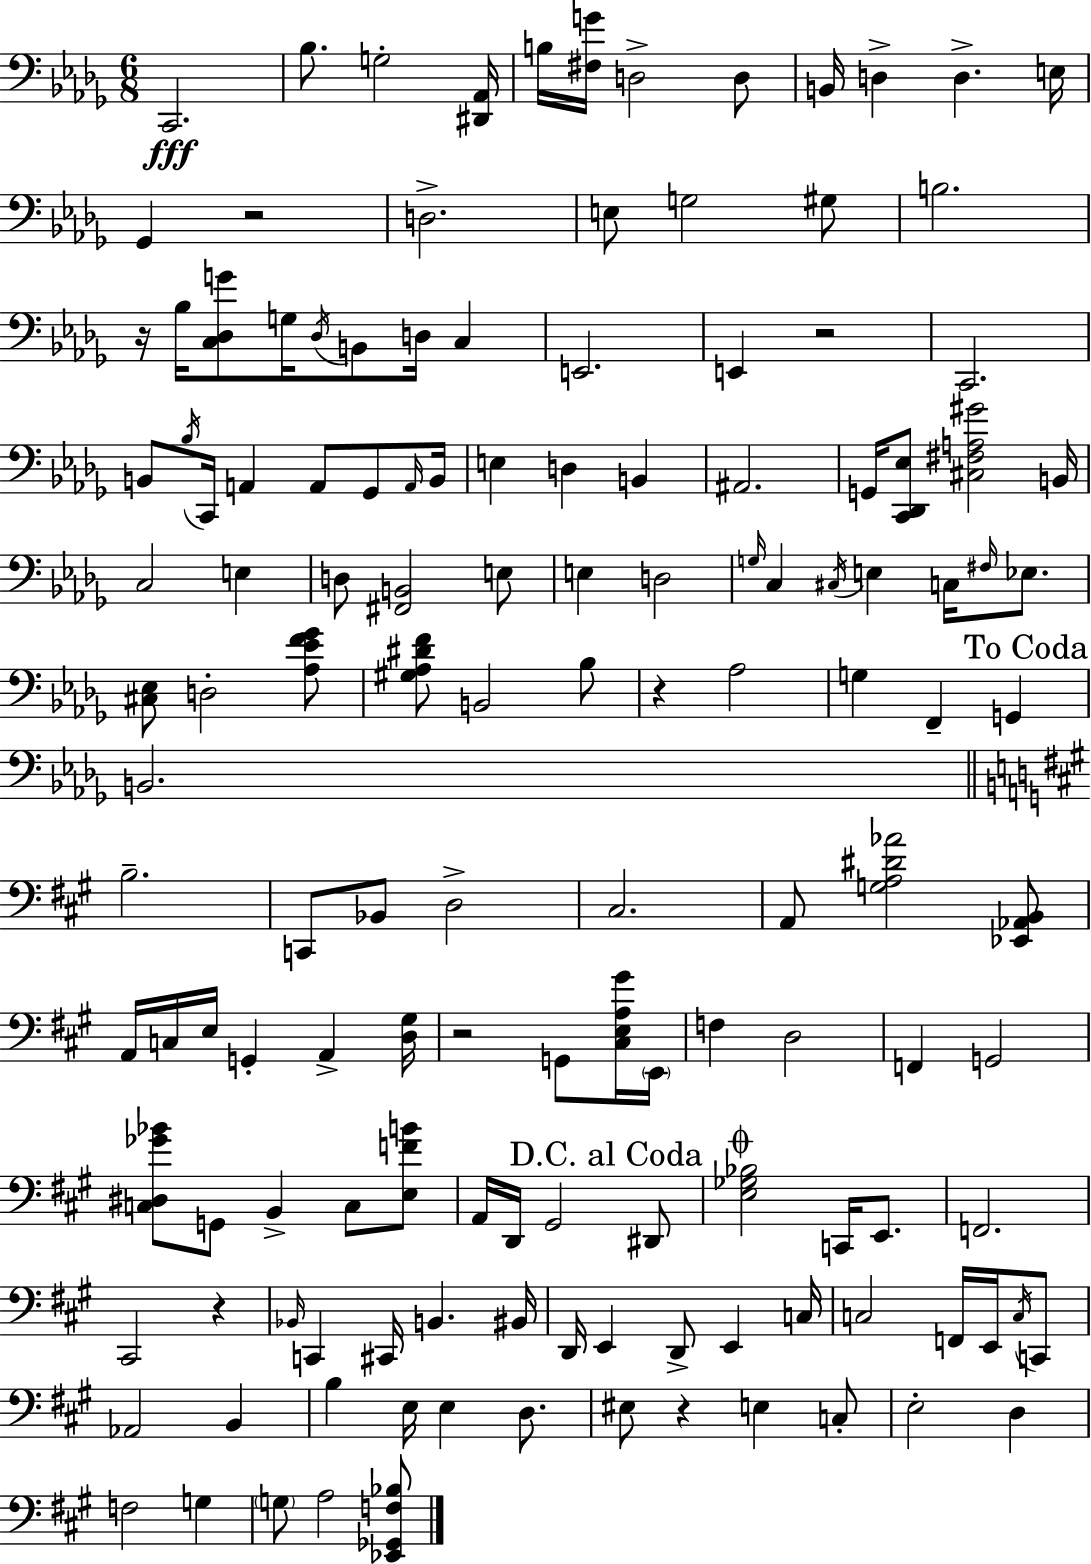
C2/h. Bb3/e. G3/h [D#2,Ab2]/s B3/s [F#3,G4]/s D3/h D3/e B2/s D3/q D3/q. E3/s Gb2/q R/h D3/h. E3/e G3/h G#3/e B3/h. R/s Bb3/s [C3,Db3,G4]/e G3/s {Db3/s} B2/e D3/s C3/q E2/h. E2/q R/h C2/h. B2/e {Bb3/s} C2/s A2/q A2/e Gb2/e {A2/s} B2/s E3/q D3/q B2/q A#2/h. G2/s [C2,Db2,Eb3]/e [C#3,F#3,A3,G#4]/h B2/s C3/h E3/q D3/e [F#2,B2]/h E3/e E3/q D3/h {G3/s} C3/q {C#3/s} E3/q C3/s {F#3/s} Eb3/e. [C#3,Eb3]/e D3/h [Ab3,Eb4,F4,Gb4]/e [G#3,Ab3,D#4,F4]/e B2/h Bb3/e R/q Ab3/h G3/q F2/q G2/q B2/h. B3/h. C2/e Bb2/e D3/h C#3/h. A2/e [G3,A3,D#4,Ab4]/h [Eb2,Ab2,B2]/e A2/s C3/s E3/s G2/q A2/q [D3,G#3]/s R/h G2/e [C#3,E3,A3,G#4]/s E2/s F3/q D3/h F2/q G2/h [C3,D#3,Gb4,Bb4]/e G2/e B2/q C3/e [E3,F4,B4]/e A2/s D2/s G#2/h D#2/e [E3,Gb3,Bb3]/h C2/s E2/e. F2/h. C#2/h R/q {Bb2/s} C2/q C#2/s B2/q. B#2/s D2/s E2/q D2/e E2/q C3/s C3/h F2/s E2/s {C3/s} C2/e Ab2/h B2/q B3/q E3/s E3/q D3/e. E#3/e R/q E3/q C3/e E3/h D3/q F3/h G3/q G3/e A3/h [Eb2,Gb2,F3,Bb3]/e